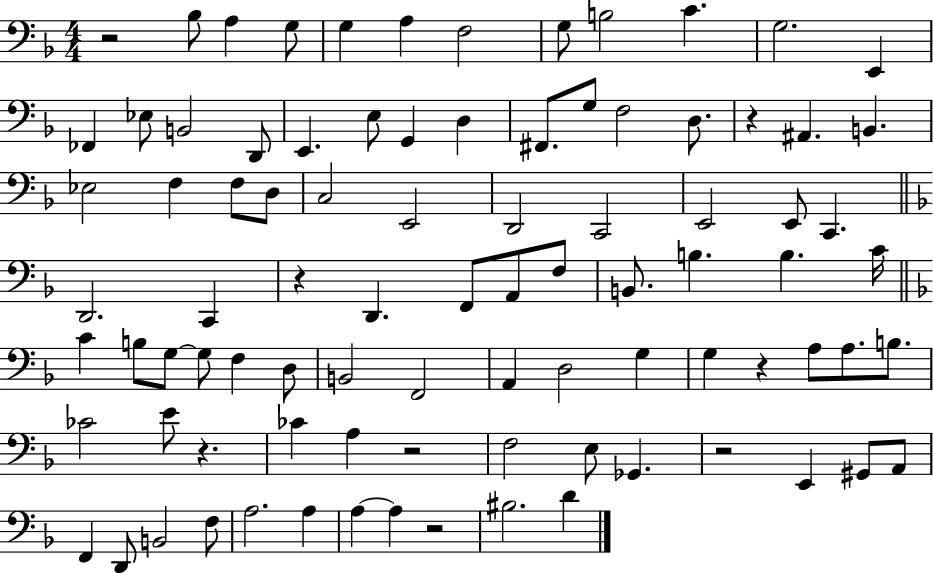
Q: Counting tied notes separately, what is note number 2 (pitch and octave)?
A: A3